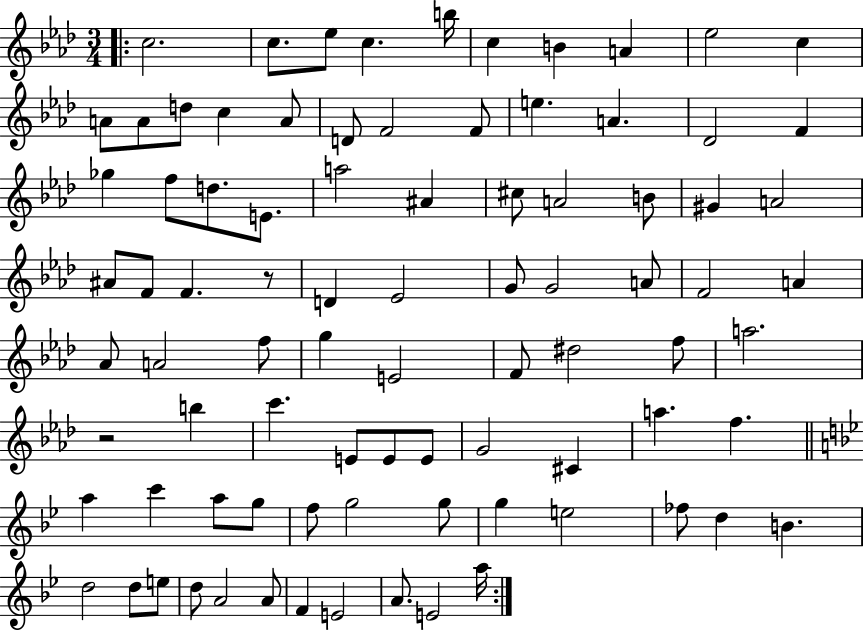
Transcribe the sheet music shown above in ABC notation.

X:1
T:
M:3/4
L:1/8
K:Ab
|: c6 | c3/2 e c3 =b/2 | c2 =B2 =A2 | e4 c2 |
=A =A =d c2 =A | =D F4 F | =e3 =A3 | D4 F2 |
_g2 f =d3/2 =E3/2 | =a4 ^A2 | ^c =A4 =B | ^G2 =A4 |
^A F F3 z | =D2 E4 | G G4 =A | F4 =A2 |
A =A4 f | g2 =E4 | F ^d4 f | =a6 |
z4 =b2 | c'3 =E =E =E | G4 ^C2 | =a3 f3 ||
K:Bb
a2 c'2 a g | f g4 g | g2 =e4 | _f d2 =B3 |
d4 d =e | d A4 A | F2 =E4 | A3/2 =E4 a/2 :|